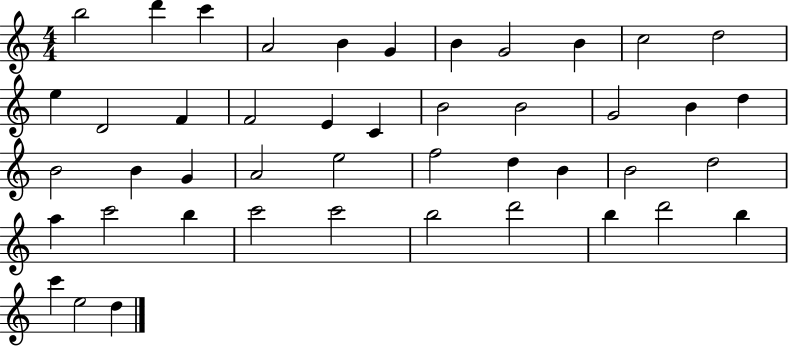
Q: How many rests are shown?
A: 0